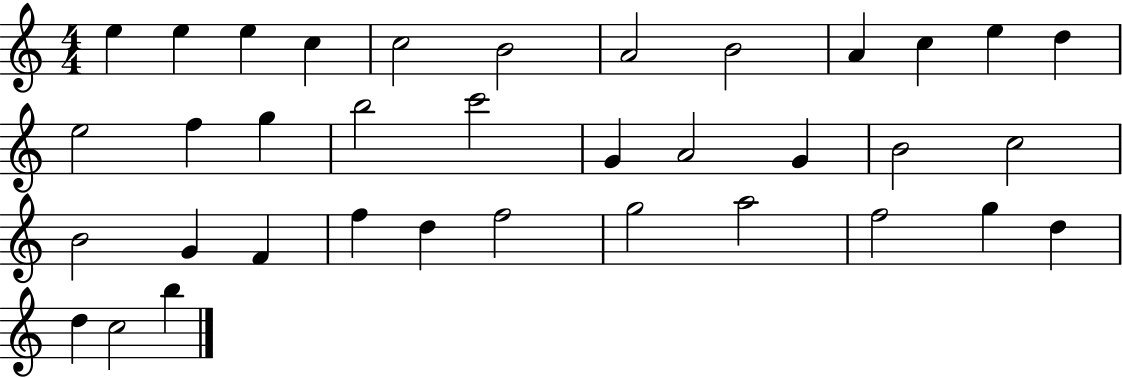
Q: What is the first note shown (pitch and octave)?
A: E5